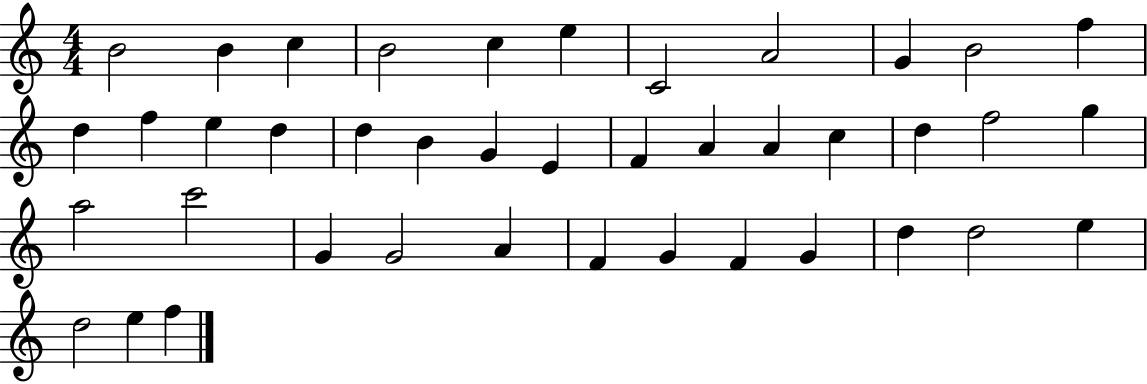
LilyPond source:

{
  \clef treble
  \numericTimeSignature
  \time 4/4
  \key c \major
  b'2 b'4 c''4 | b'2 c''4 e''4 | c'2 a'2 | g'4 b'2 f''4 | \break d''4 f''4 e''4 d''4 | d''4 b'4 g'4 e'4 | f'4 a'4 a'4 c''4 | d''4 f''2 g''4 | \break a''2 c'''2 | g'4 g'2 a'4 | f'4 g'4 f'4 g'4 | d''4 d''2 e''4 | \break d''2 e''4 f''4 | \bar "|."
}